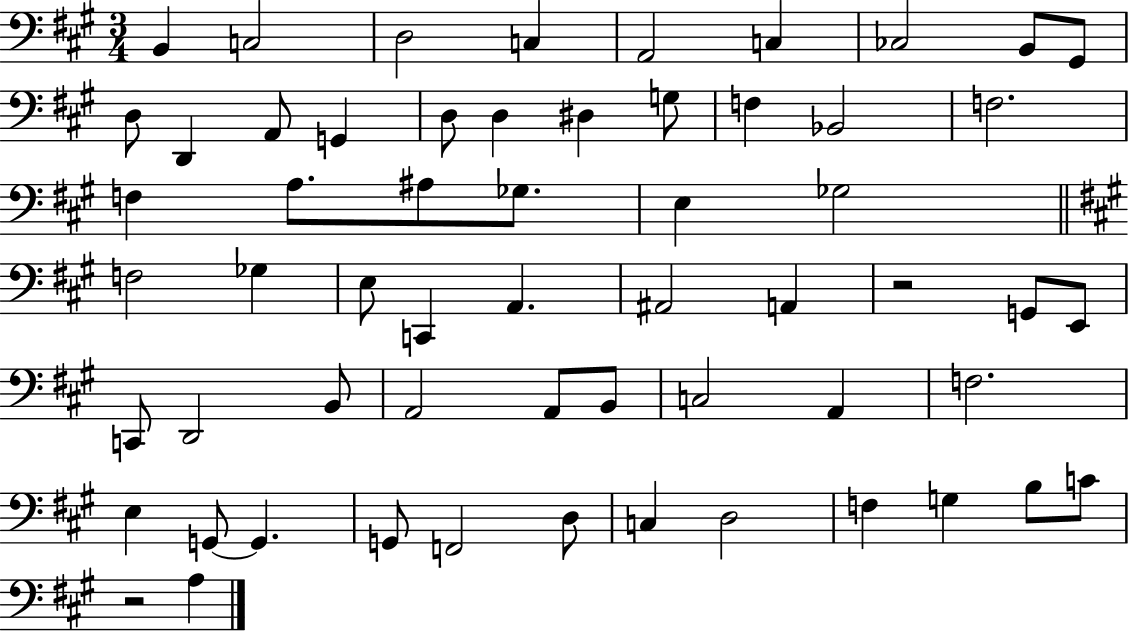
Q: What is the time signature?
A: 3/4